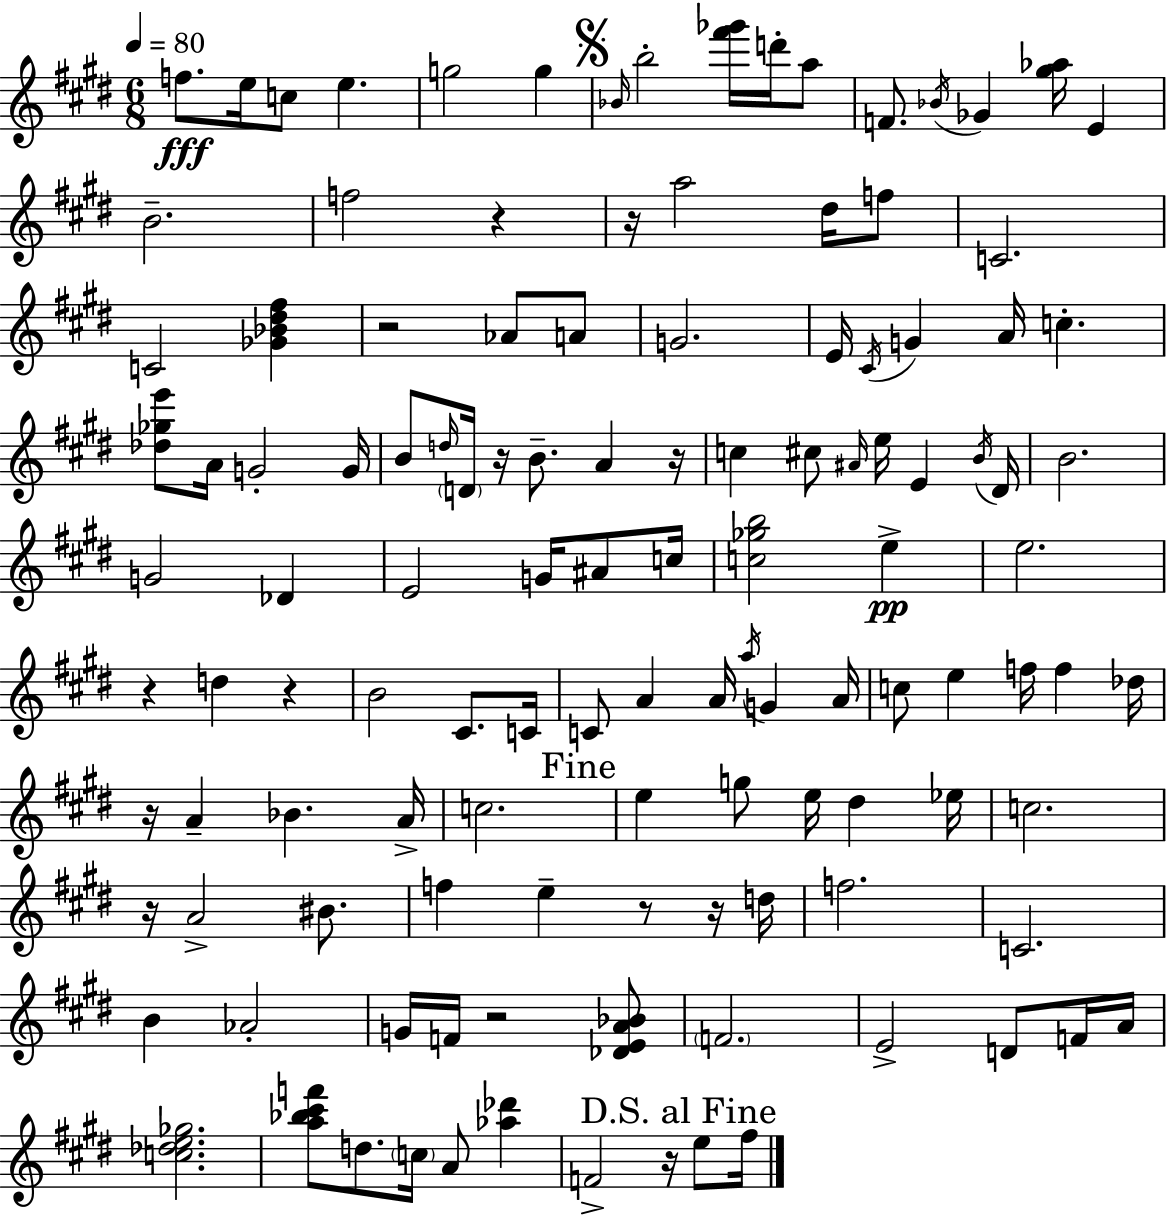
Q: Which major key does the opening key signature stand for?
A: E major